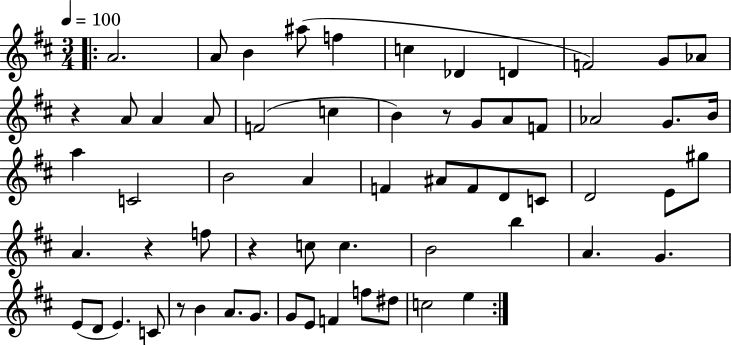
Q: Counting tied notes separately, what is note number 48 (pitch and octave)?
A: B4